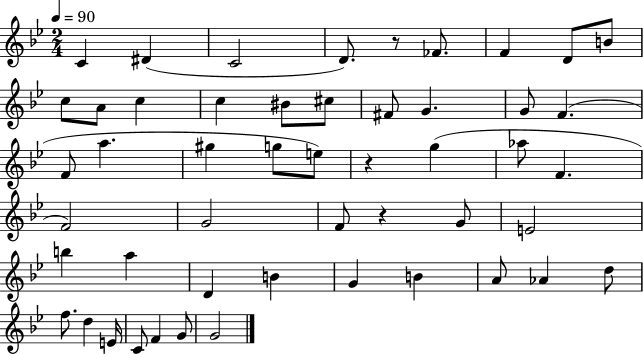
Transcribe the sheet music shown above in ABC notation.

X:1
T:
M:2/4
L:1/8
Q:1/4=90
K:Bb
C2 (^D2 | C4 | D3/2) z _F3/2 | F2 D =B |
c A c2 | c2 ^B ^c | ^F G3 | G (F3 |
F a3 | ^g2 =g =e) | z2 (g2 | _a F3 |
F4) | G4 | F z2 G | =E4 |
=b2 a2 | D2 =B2 | G2 =B2 | A _A2 d |
f3/2 d2 =E/2 | C F2 G | G4 |]